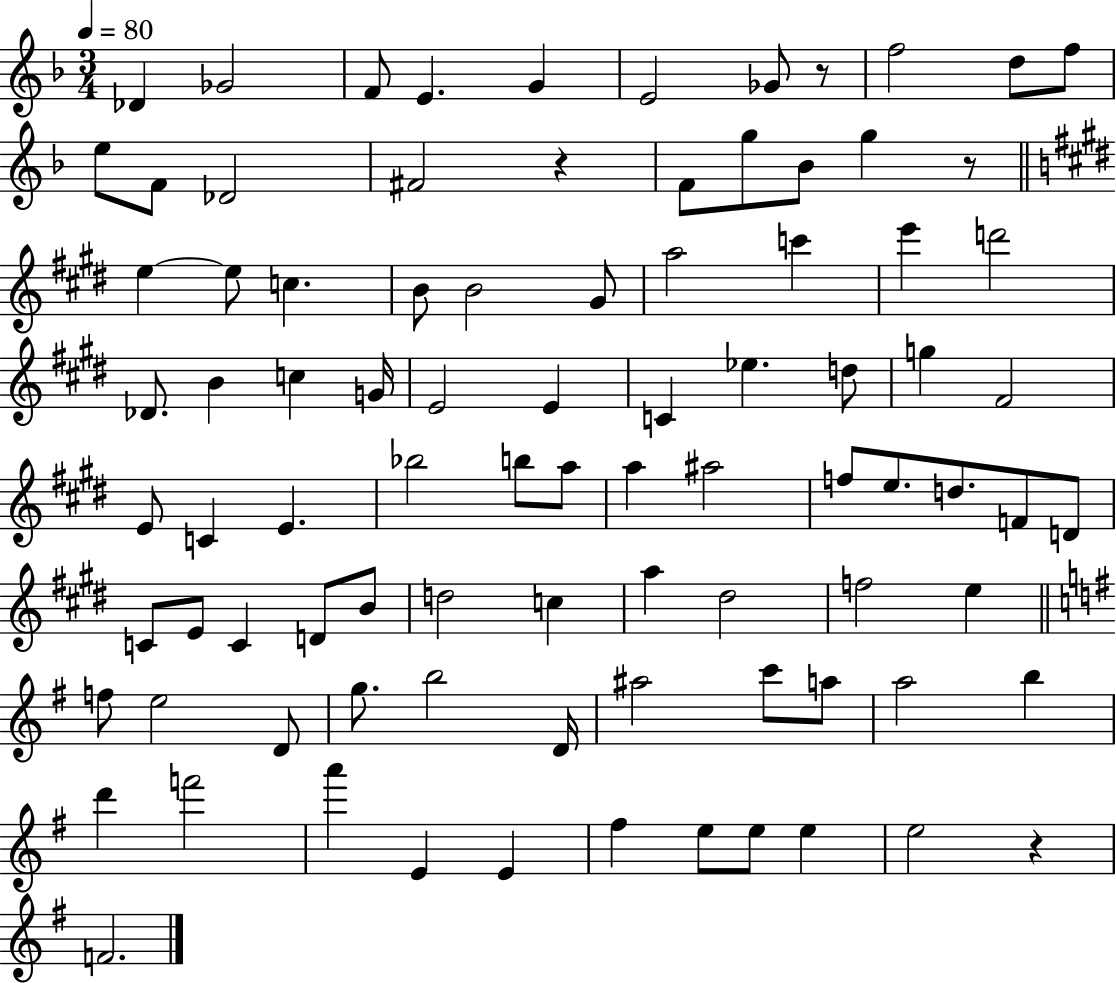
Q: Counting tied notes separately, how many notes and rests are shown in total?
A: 89